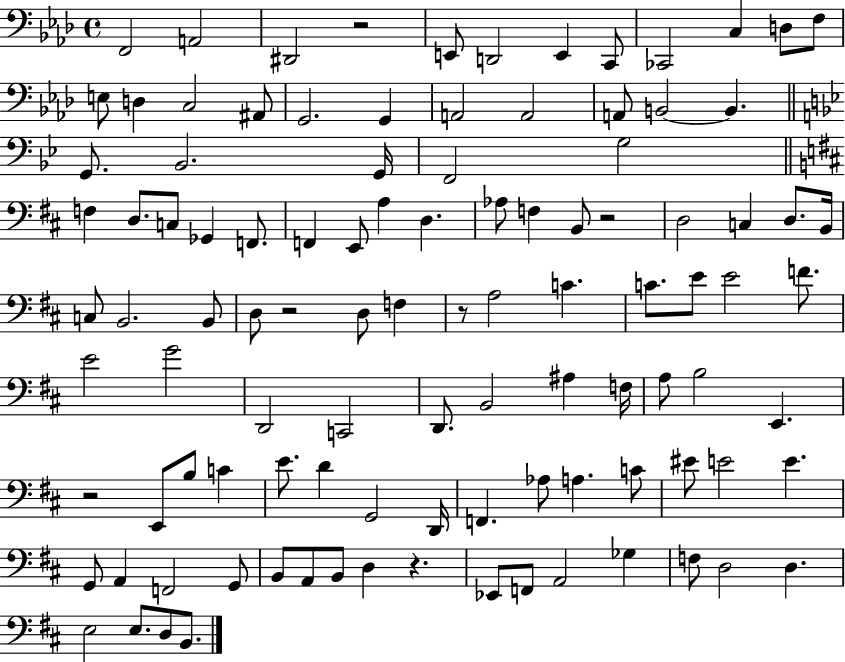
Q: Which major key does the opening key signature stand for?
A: Ab major